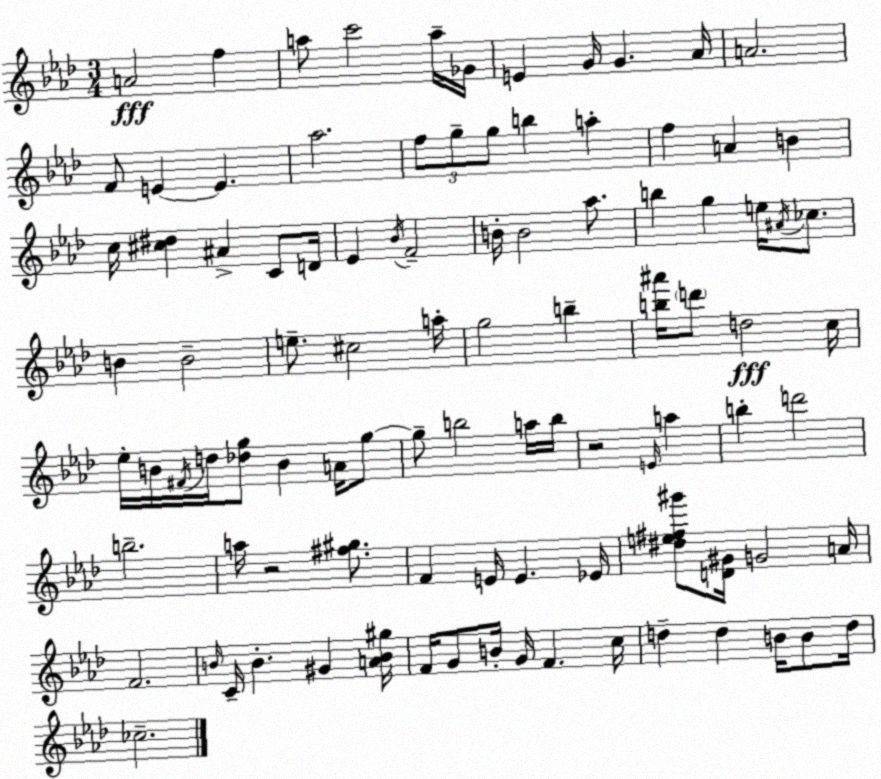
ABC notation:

X:1
T:
M:3/4
L:1/8
K:Ab
!fff!=A4 f2 | =a c'4 !tenuto!=a/2 _G/2 | =E2 G/2 G3 A/2 | =A6 |
F =E2- =E3 | a6 | (3f !tenuto!g g =b2 .=a2 | f2 =A2 =B2 |
c/2 [^c^d]2 !accent!^A2 =C =D/2 | E2 {/B/2} !tenuto!F4 | .=B/2 =B4 a3/2 | =b2 g2 =e/2 {/^A/2} _c3/2 |
=B2 !tenuto!=B4 | !tenuto!=e3/2 ^c4 .=a/2 | g4 !tenuto!=b2 | [=b^a']/2 =d' !fff!=d4 c/2 |
.e/2 =B/2 {/^F/2} =d/2 [_dg] =B2 =A/2 g- | !tenuto!g =b4 =a/2 =b/2 | z4 {=E/2} =a2 | .=b2 =d'4 |
!tenuto!=b6 | =a/2 z4 [^f^g]3/2 | F2 =E/2 =E3 _E/2 | [^d=e^f^g'] [=D^G]/2 =G4 =A/2 |
F6 | {=B/2} !tenuto!C/2 .=B3 ^G2 [=A=B^g]/2 | F/2 G .=B/2 G/2 F3 c/2 | !tenuto!=d2 =d2 =B/2 =B =d/2 |
!tenuto!_c6 |]